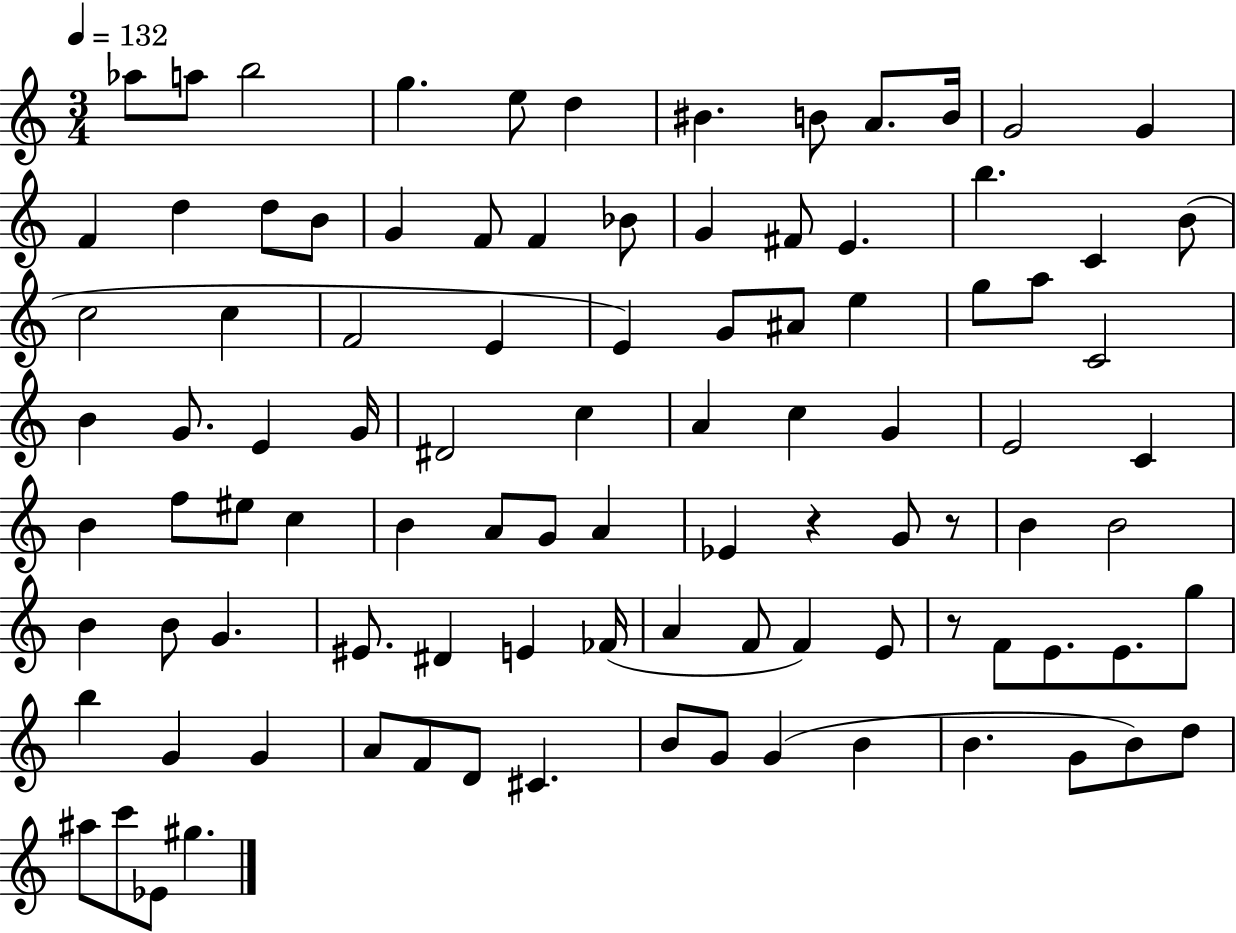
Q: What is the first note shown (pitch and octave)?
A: Ab5